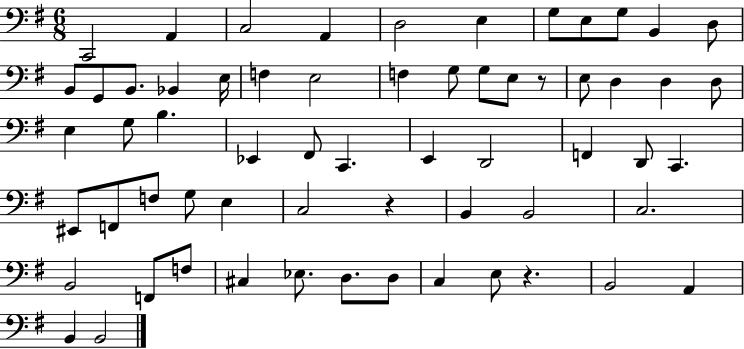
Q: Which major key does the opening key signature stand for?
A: G major